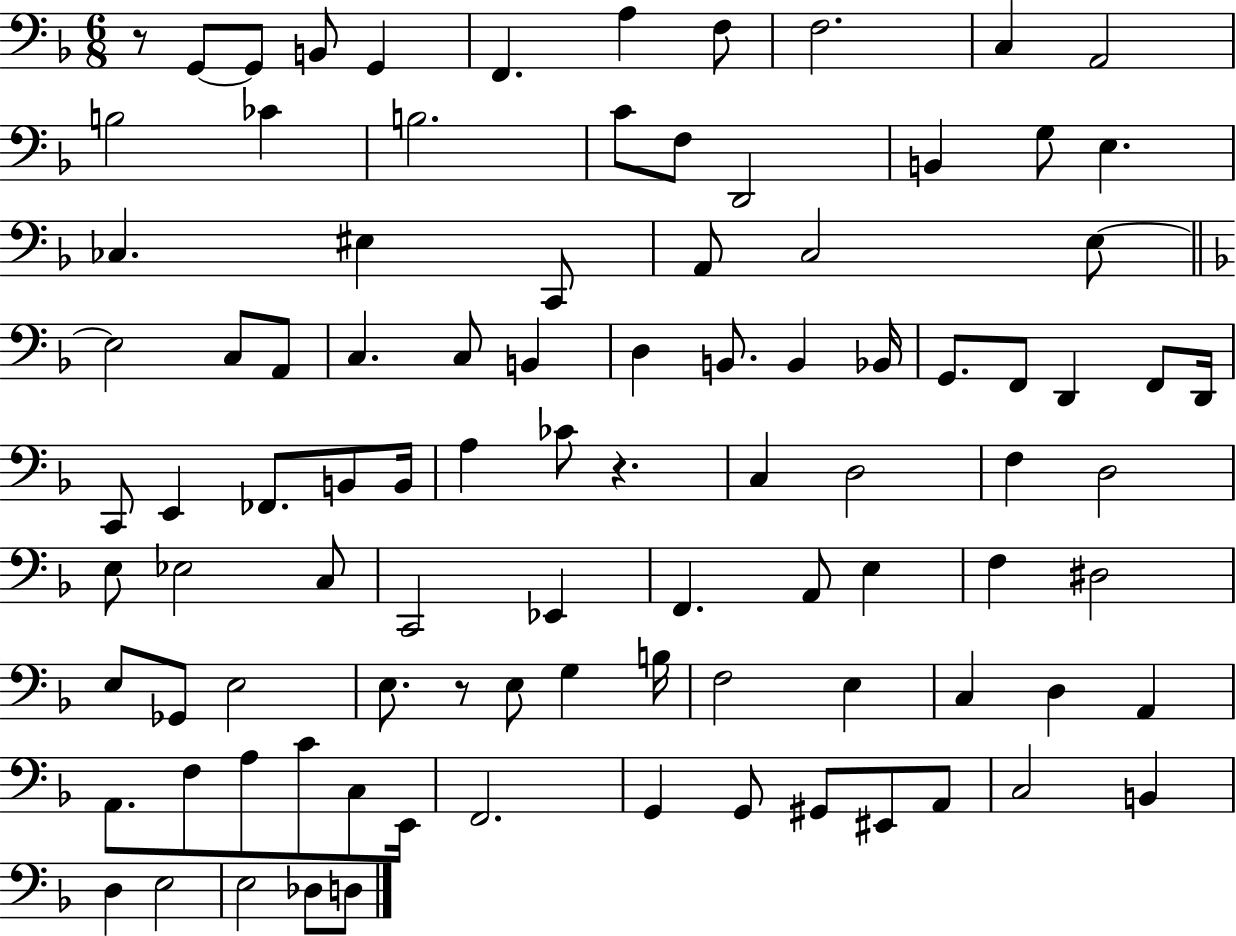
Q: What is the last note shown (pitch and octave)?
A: D3